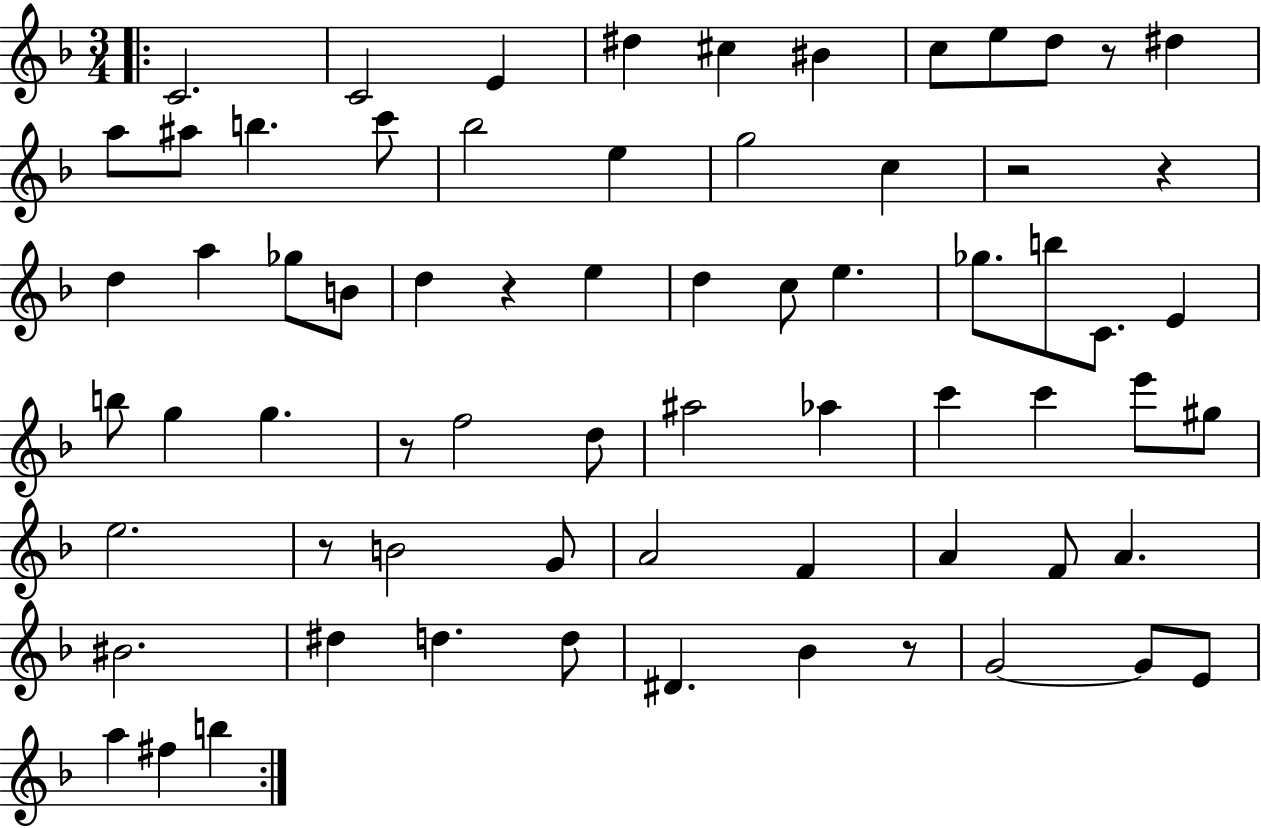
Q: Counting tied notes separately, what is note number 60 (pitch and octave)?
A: A5